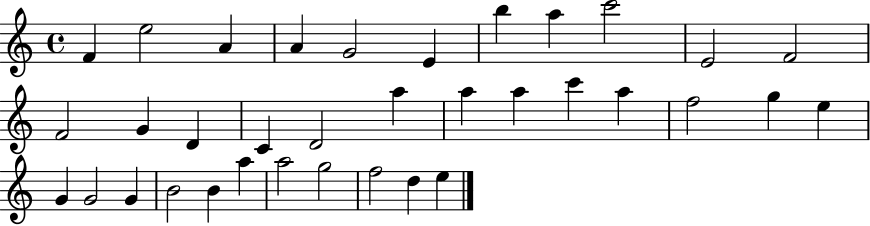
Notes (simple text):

F4/q E5/h A4/q A4/q G4/h E4/q B5/q A5/q C6/h E4/h F4/h F4/h G4/q D4/q C4/q D4/h A5/q A5/q A5/q C6/q A5/q F5/h G5/q E5/q G4/q G4/h G4/q B4/h B4/q A5/q A5/h G5/h F5/h D5/q E5/q